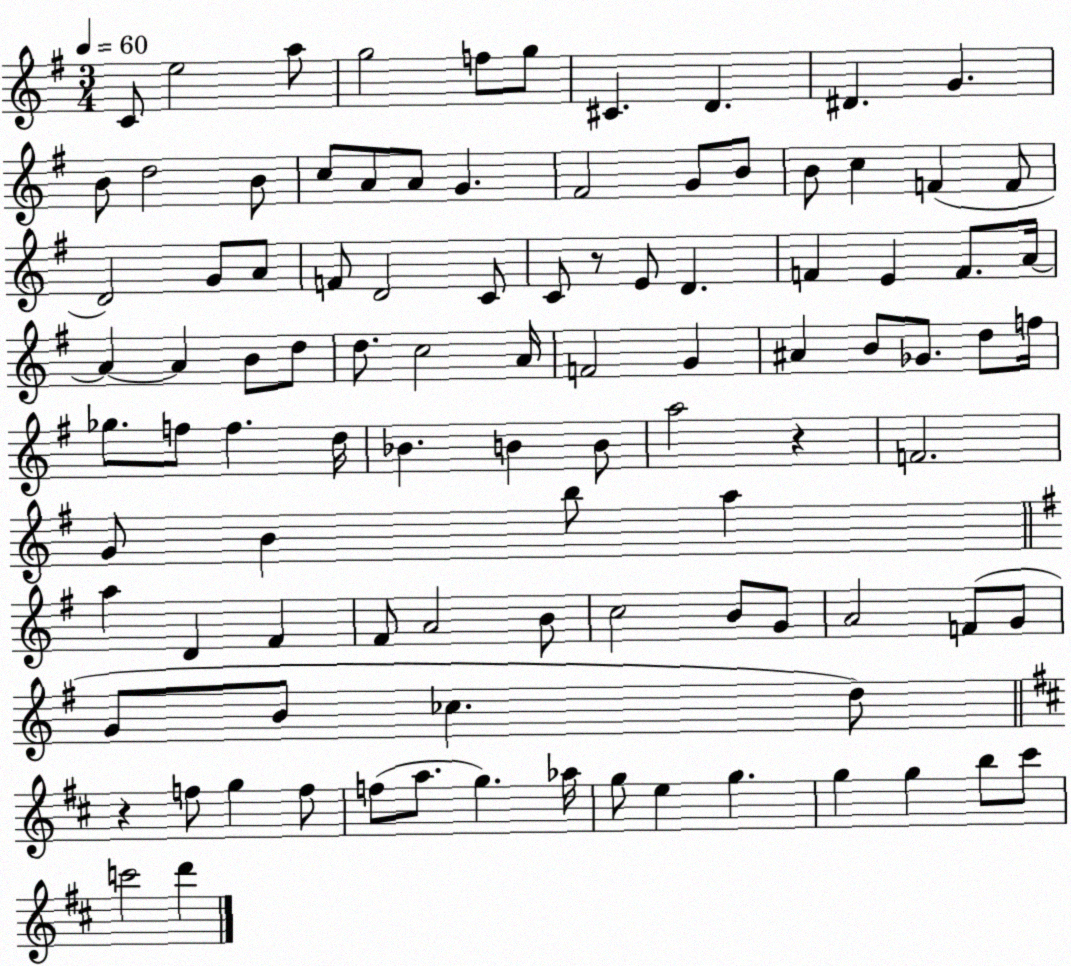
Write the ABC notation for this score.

X:1
T:
M:3/4
L:1/8
Q:1/4=60
K:G
C e4 a | g4 =f g | ^C3 D3 | ^D3 G3 |
B d4 B | c A A G3 | F4 G B | B c2 (=F2 =F |
D4) G A | =F D4 C | C z E D3 | =F2 E2 =F3/2 A/2- |
A2- A2 B d | d3/2 c4 A/2 | =F4 G2 | ^A2 B _G3/2 d =f/2 |
_g3/2 =f =f3 d/2 | _B3 =B2 =B | a4 z2 | =F6 |
G B2 b a2 ||
K:Em
a2 D2 F2 | F A4 B | c4 B G | A4 (=F G |
G B _c3 d) ||
K:Bm
z2 =f g2 =f | (=f a3/2 g3) _a/2 | g e2 g3 | g2 g2 b c' |
=c'4 d'2 |]